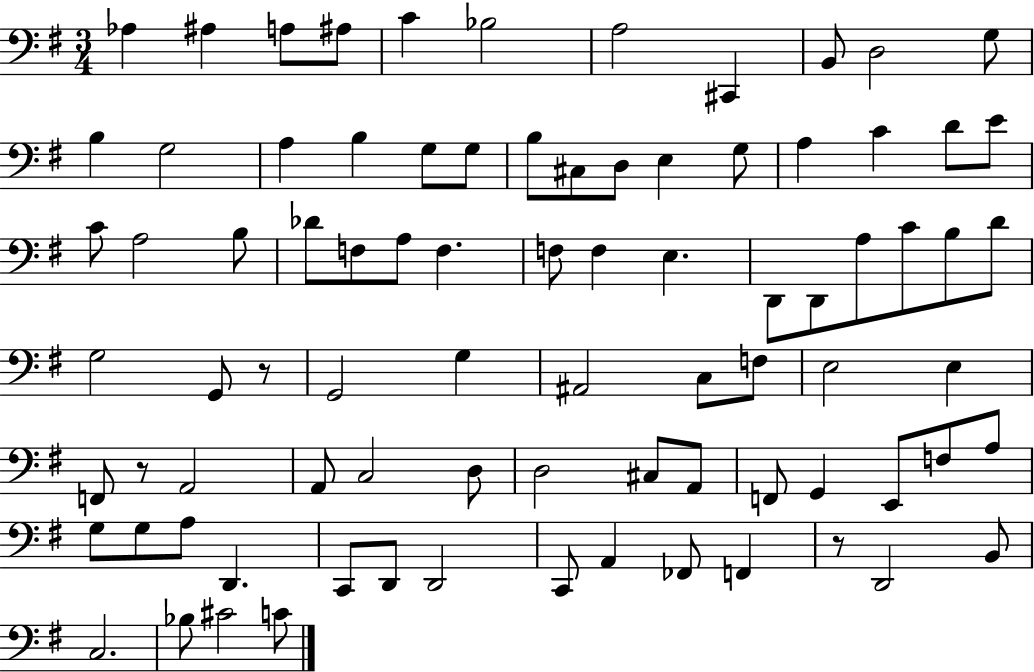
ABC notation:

X:1
T:
M:3/4
L:1/8
K:G clef=bass
_A,2 ^A,2 =A, ^A, | C2 _B,4 | A,4 ^C,,2 | B,, D,4 G, |
B,2 G,4 | A,2 B,2 G, G, | B, ^C, D, E,2 G, | A,2 C2 D E |
C A,4 B, | _D =F, A, =F,3 | =F, =F,2 E,3 | D,, D,, A, C B, D |
G,4 G,, z | G,,4 G,2 | ^A,,4 C, =F, | E,4 E,2 |
=F,, z A,,4 | A,, C,4 D, | D,4 ^C, A,, | =F,, G,,2 E,, =F, A, |
G, G, A, D,,3 | C,, D,, D,,4 | C,, A,,2 _F,, =F,,2 | z D,,4 B,, |
C,6 | _B, ^C4 =C |]